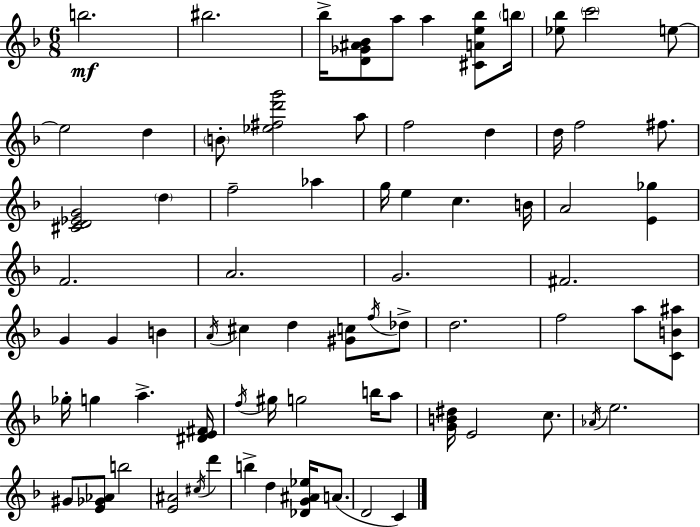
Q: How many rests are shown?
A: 0